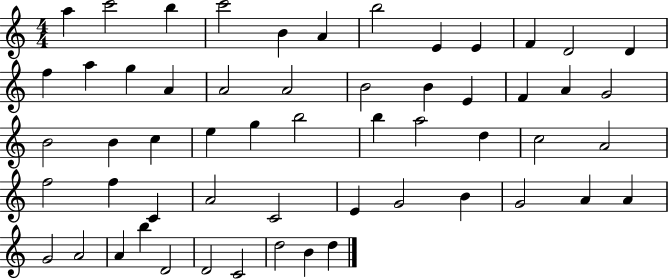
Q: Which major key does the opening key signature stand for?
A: C major